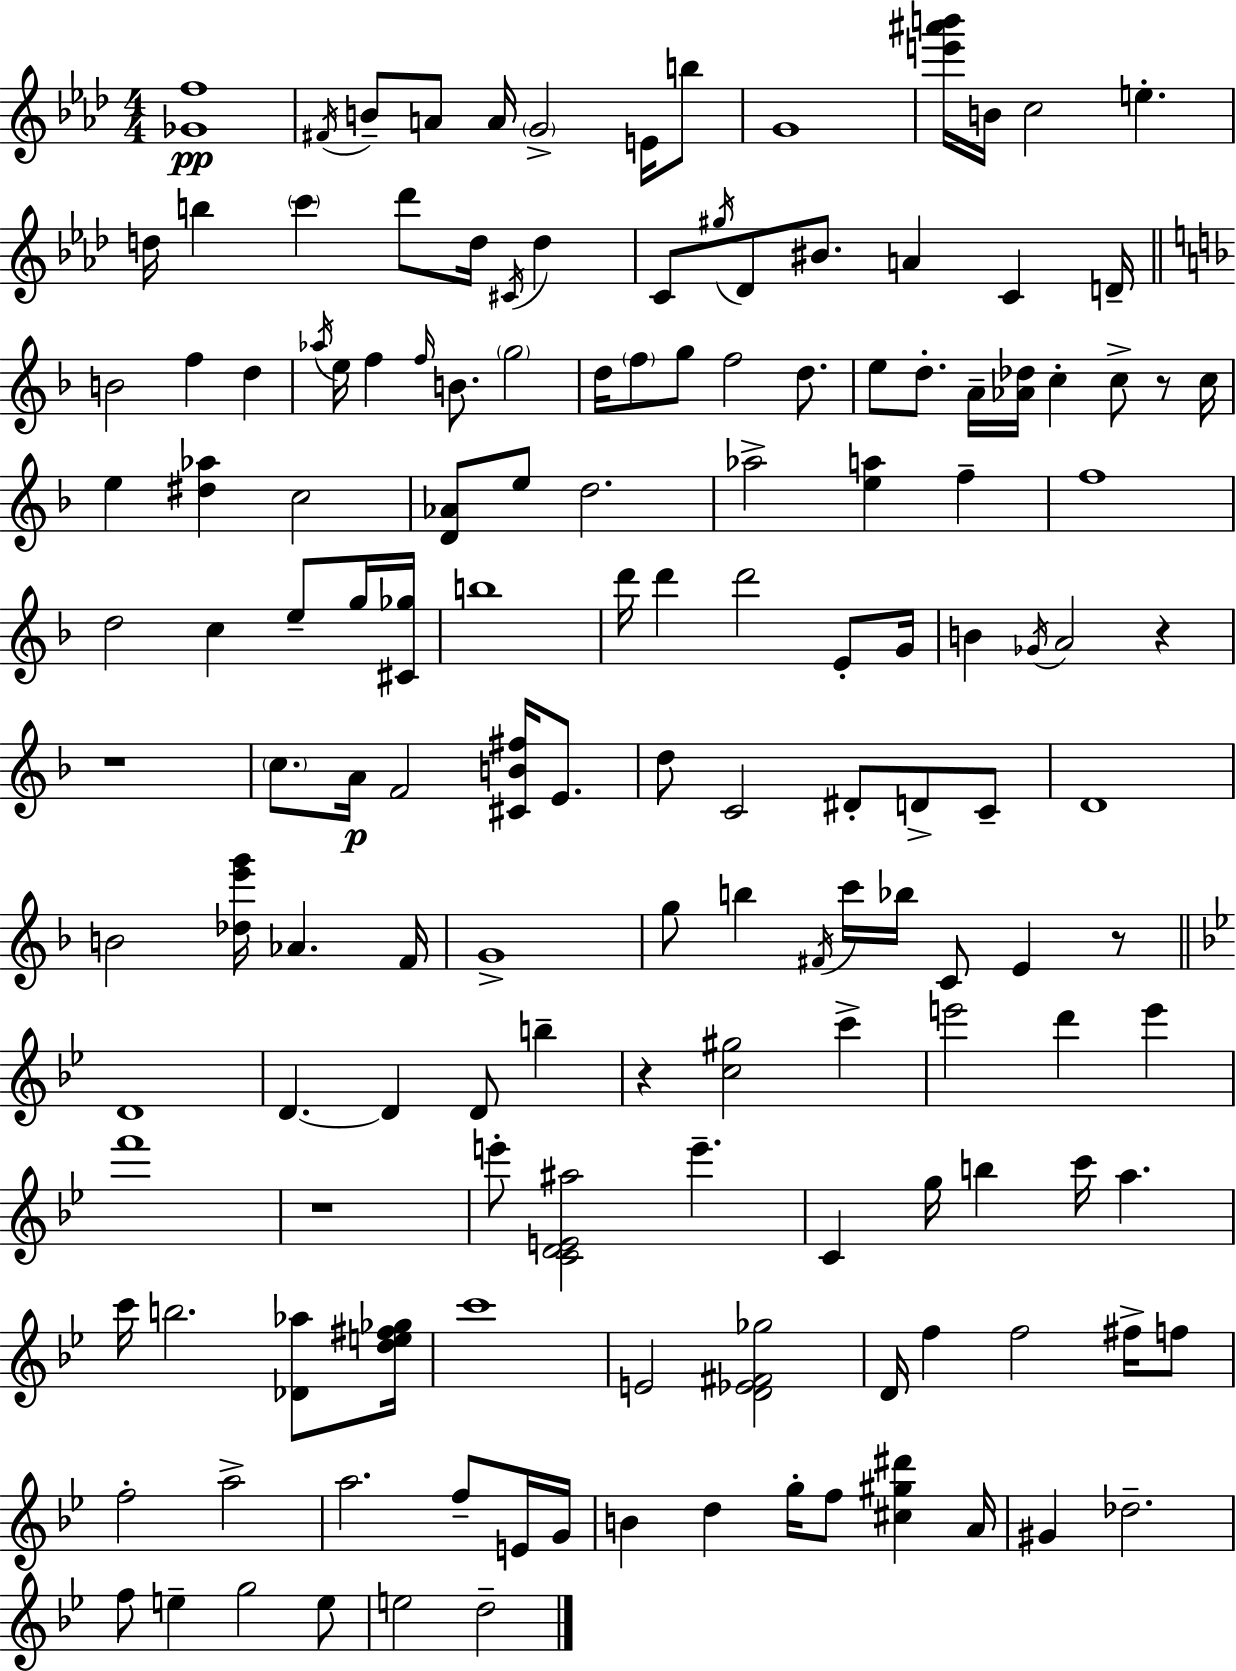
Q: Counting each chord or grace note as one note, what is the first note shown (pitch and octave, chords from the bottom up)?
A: [Gb4,F5]